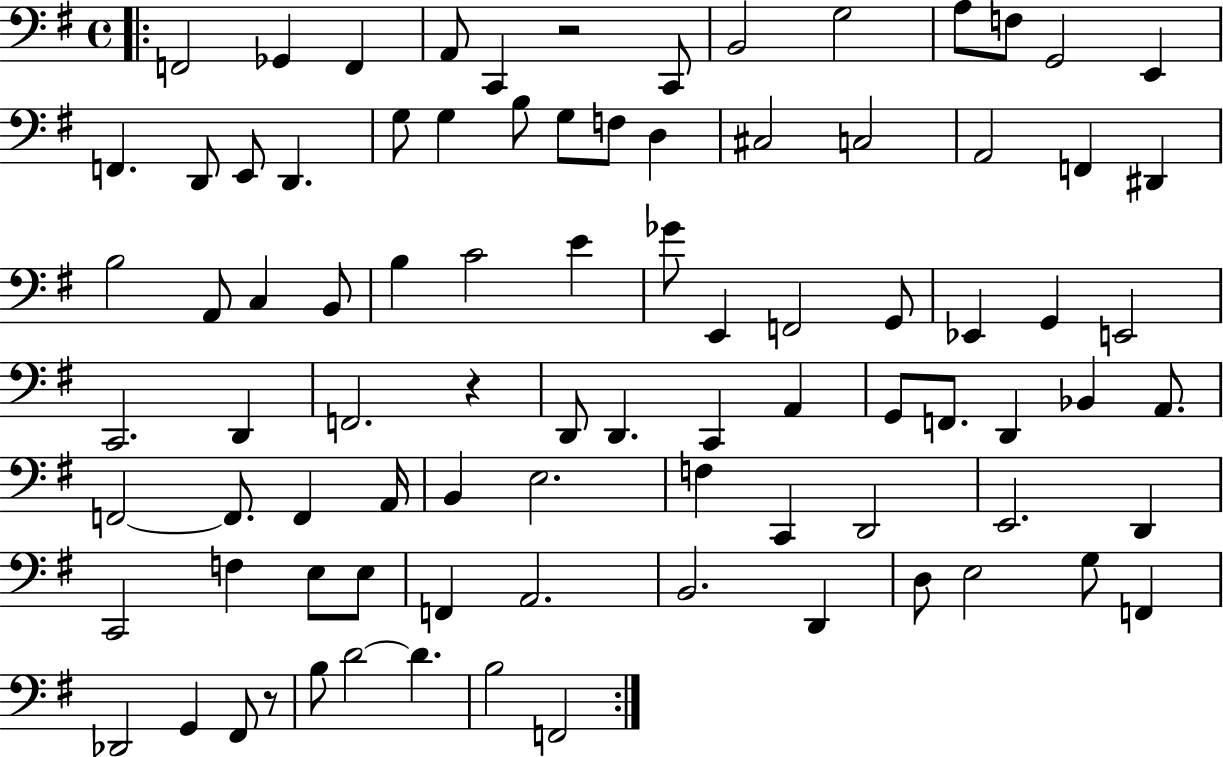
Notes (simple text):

F2/h Gb2/q F2/q A2/e C2/q R/h C2/e B2/h G3/h A3/e F3/e G2/h E2/q F2/q. D2/e E2/e D2/q. G3/e G3/q B3/e G3/e F3/e D3/q C#3/h C3/h A2/h F2/q D#2/q B3/h A2/e C3/q B2/e B3/q C4/h E4/q Gb4/e E2/q F2/h G2/e Eb2/q G2/q E2/h C2/h. D2/q F2/h. R/q D2/e D2/q. C2/q A2/q G2/e F2/e. D2/q Bb2/q A2/e. F2/h F2/e. F2/q A2/s B2/q E3/h. F3/q C2/q D2/h E2/h. D2/q C2/h F3/q E3/e E3/e F2/q A2/h. B2/h. D2/q D3/e E3/h G3/e F2/q Db2/h G2/q F#2/e R/e B3/e D4/h D4/q. B3/h F2/h